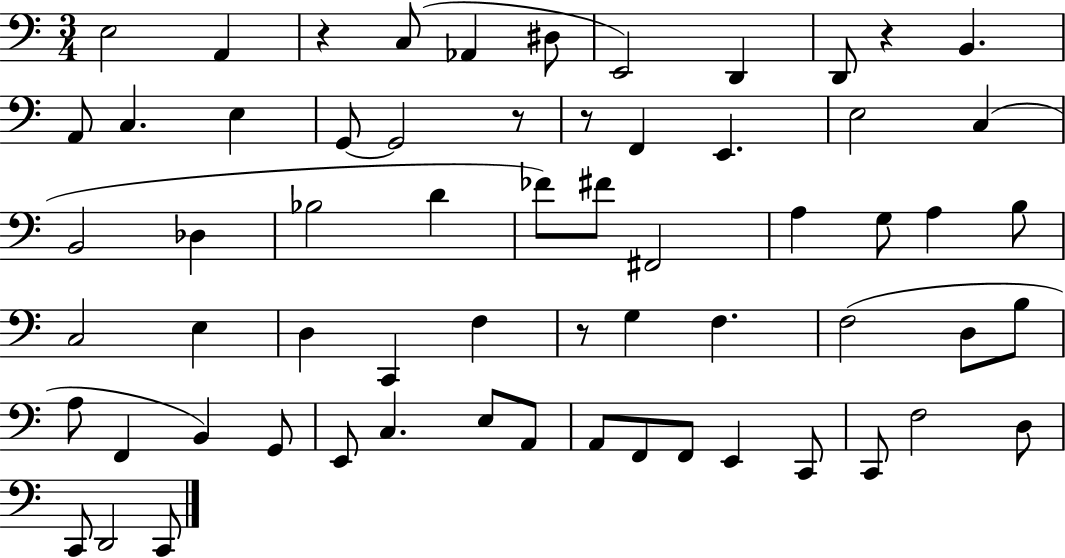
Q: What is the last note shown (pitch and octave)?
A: C2